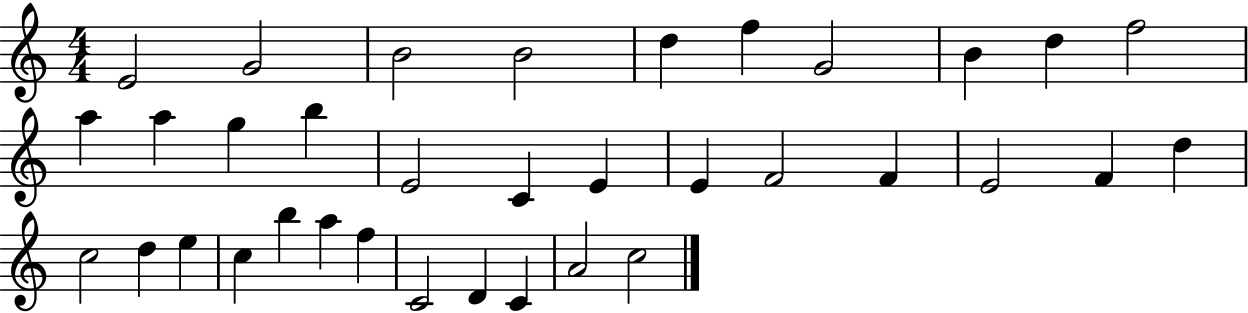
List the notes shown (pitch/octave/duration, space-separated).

E4/h G4/h B4/h B4/h D5/q F5/q G4/h B4/q D5/q F5/h A5/q A5/q G5/q B5/q E4/h C4/q E4/q E4/q F4/h F4/q E4/h F4/q D5/q C5/h D5/q E5/q C5/q B5/q A5/q F5/q C4/h D4/q C4/q A4/h C5/h